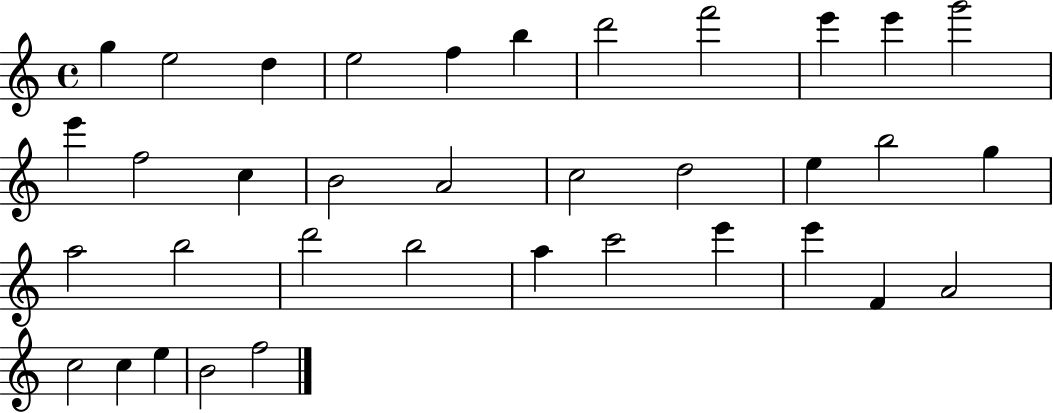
G5/q E5/h D5/q E5/h F5/q B5/q D6/h F6/h E6/q E6/q G6/h E6/q F5/h C5/q B4/h A4/h C5/h D5/h E5/q B5/h G5/q A5/h B5/h D6/h B5/h A5/q C6/h E6/q E6/q F4/q A4/h C5/h C5/q E5/q B4/h F5/h